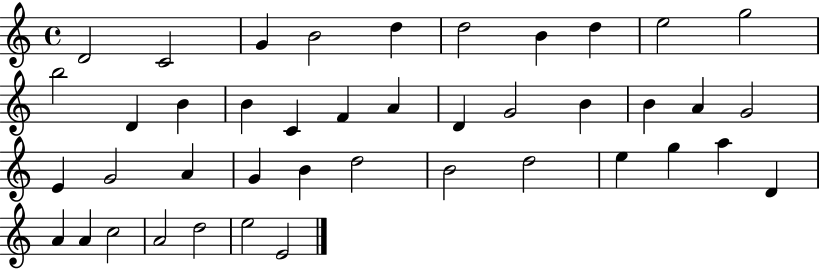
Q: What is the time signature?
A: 4/4